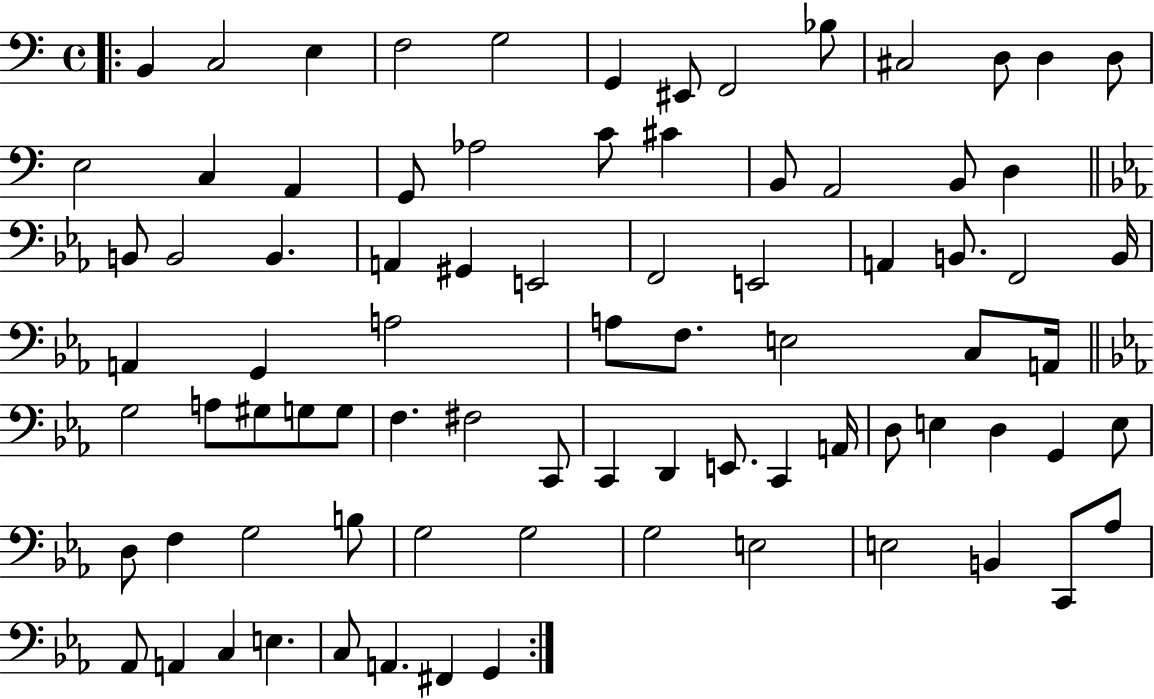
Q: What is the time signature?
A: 4/4